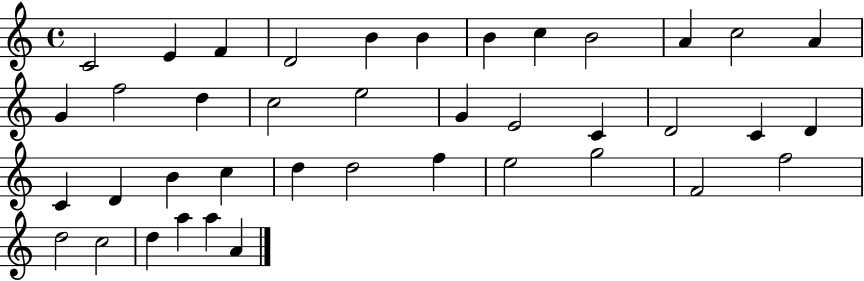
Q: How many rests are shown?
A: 0